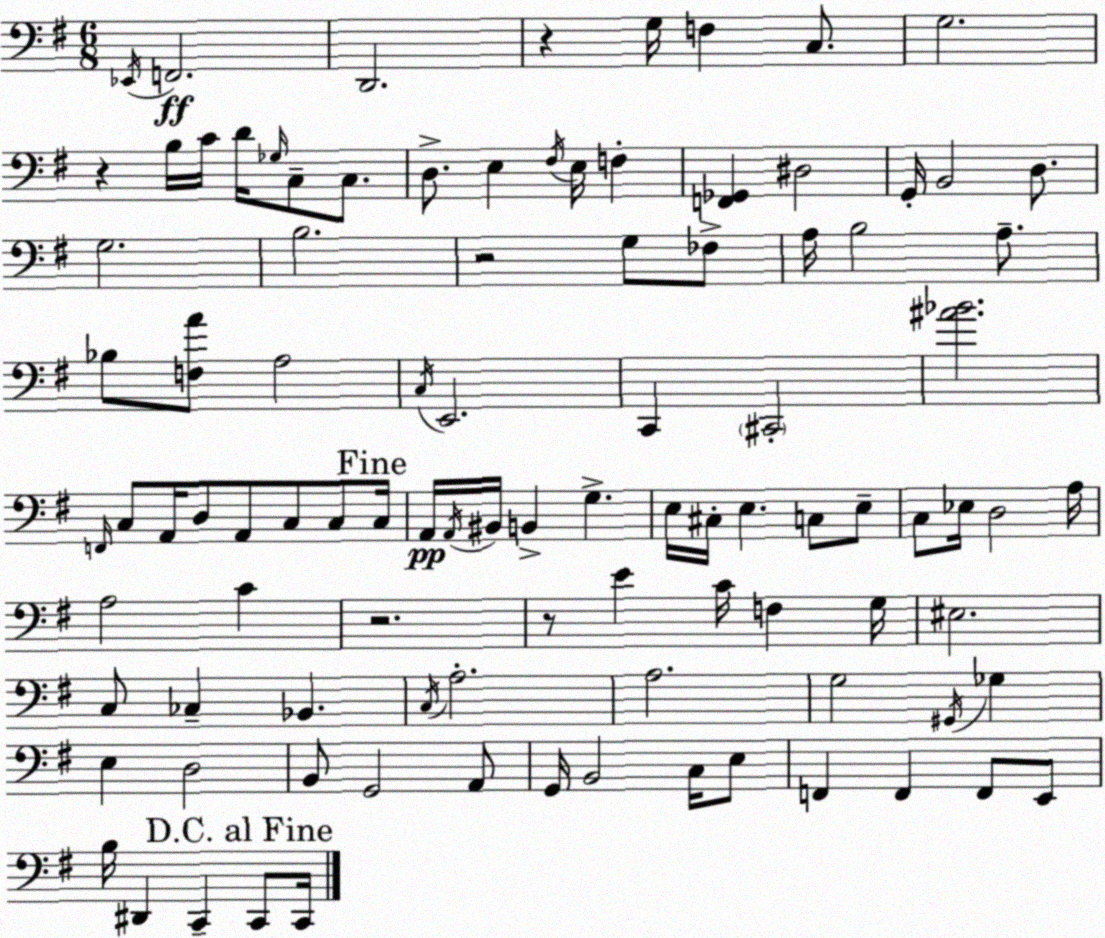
X:1
T:
M:6/8
L:1/8
K:G clef=bass
{/_E,,/2} !ff!=F,,6 | D,,6 | z2 G,/2 =F,2 C,3/2 | G,6 |
z2 B,/2 C/2 D/2 {_G,/2} !tenuto!C, C,3/2 | !accent!D,3/2 E,2 {/F,/2} E,/2 .=F,2 | [=F,,_G,,]2 ^D,4 | .G,,/2 B,,4 D,3/2 |
G,6 | B,6 | z4 G, !accent!_F, | A,/2 B,4 !tenuto!A,3/2 |
_B, [=F,A] A,4 | {/C,/2} E,,6 | C,,2 .^C,,4 | [^A_B]6 |
{=F,,/2} C, A,,/2 D, A,, C, C, C,/2 "^Fine"| !pp!A,,/2 {/A,,/2} ^B,,/2 !accent!=B,,2 !accent!G,3 | E,/2 .^C,/2 E,3 =C, !tenuto!E, | C, _E,/2 D,4 A,/2 |
A,4 C2 | z6 | z E2 C/2 =F,2 G,/2 | ^E,6 |
C, !tenuto!_C,2 _B,,3 | {/C,/2} .A,6 | A,6 | G,4 {/^G,,/2} _G,2 |
E,2 D,4 | B,, G,,4 A,, | G,,/2 B,,4 C,/2 E, | =F,,2 =F,,2 =F,, E,, |
B,/2 ^D,,2 !tenuto!C,,2 C,, C,,/2 "^D.C. al Fine"|]